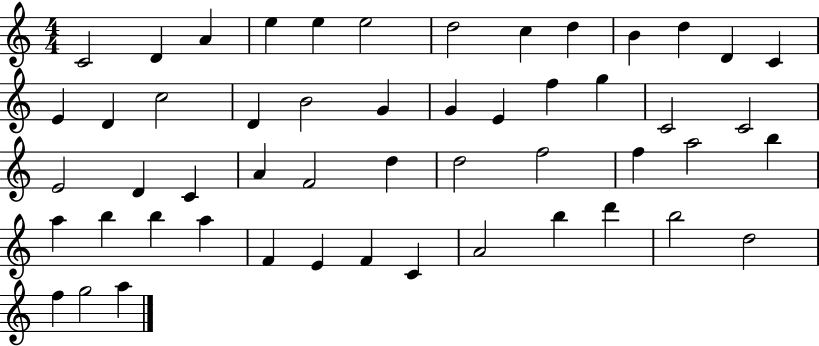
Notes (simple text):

C4/h D4/q A4/q E5/q E5/q E5/h D5/h C5/q D5/q B4/q D5/q D4/q C4/q E4/q D4/q C5/h D4/q B4/h G4/q G4/q E4/q F5/q G5/q C4/h C4/h E4/h D4/q C4/q A4/q F4/h D5/q D5/h F5/h F5/q A5/h B5/q A5/q B5/q B5/q A5/q F4/q E4/q F4/q C4/q A4/h B5/q D6/q B5/h D5/h F5/q G5/h A5/q